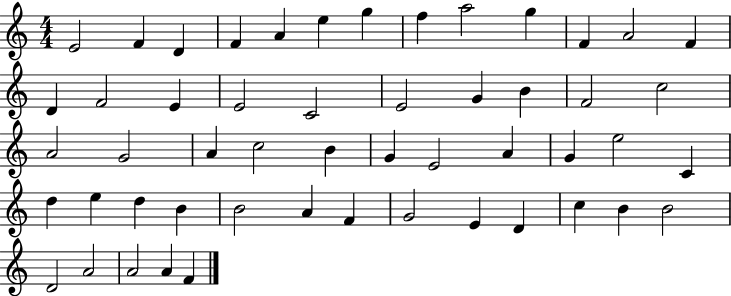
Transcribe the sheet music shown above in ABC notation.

X:1
T:
M:4/4
L:1/8
K:C
E4 F2 D2 | F2 A2 e2 g2 | f2 a4 g2 | F2 A4 F2 |
D2 F4 E2 | E4 C4 | E4 G2 B2 | F4 c4 |
A4 G4 | A2 c4 B2 | G2 E4 A2 | G2 e4 C2 |
d2 e2 d2 B2 | B4 A2 F2 | G4 E2 D2 | c2 B2 B4 |
D4 A4 | A4 A2 F2 |]